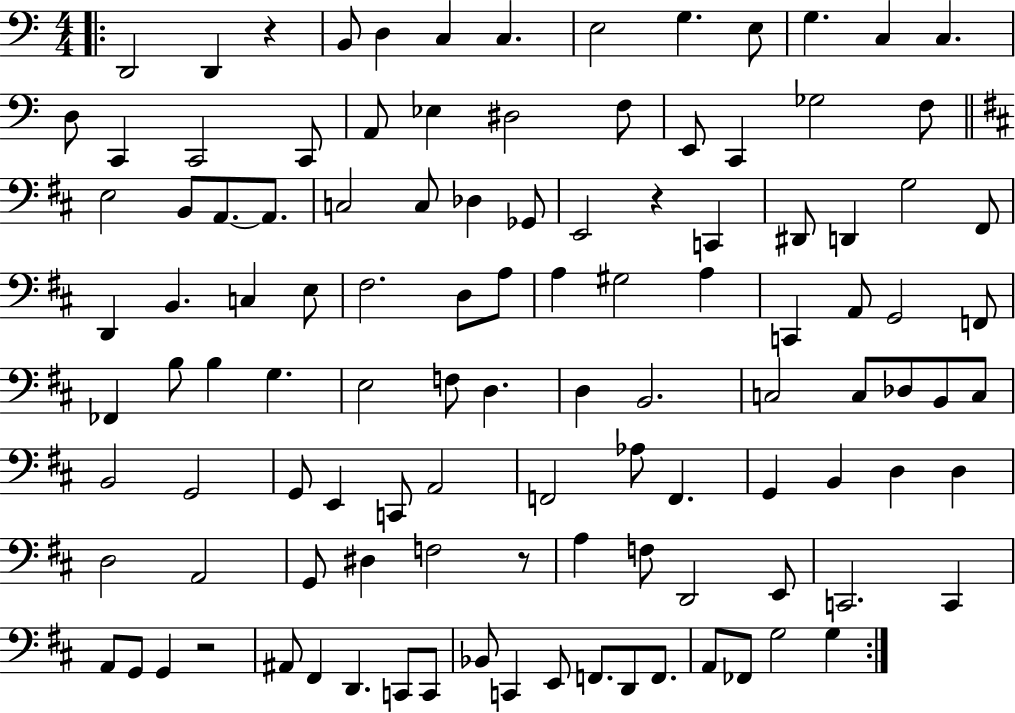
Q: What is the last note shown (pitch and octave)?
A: G3